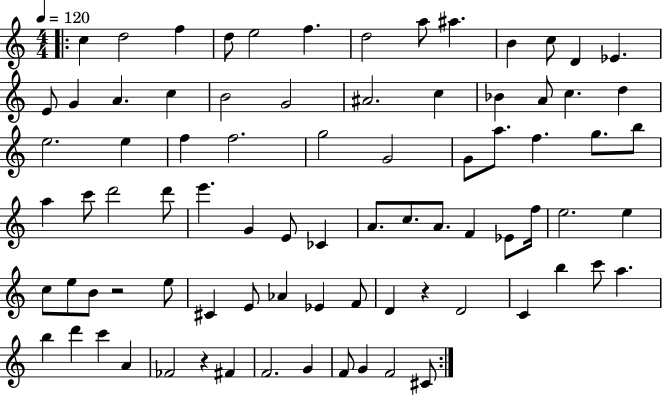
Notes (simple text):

C5/q D5/h F5/q D5/e E5/h F5/q. D5/h A5/e A#5/q. B4/q C5/e D4/q Eb4/q. E4/e G4/q A4/q. C5/q B4/h G4/h A#4/h. C5/q Bb4/q A4/e C5/q. D5/q E5/h. E5/q F5/q F5/h. G5/h G4/h G4/e A5/e. F5/q. G5/e. B5/e A5/q C6/e D6/h D6/e E6/q. G4/q E4/e Cb4/q A4/e. C5/e. A4/e. F4/q Eb4/e F5/s E5/h. E5/q C5/e E5/e B4/e R/h E5/e C#4/q E4/e Ab4/q Eb4/q F4/e D4/q R/q D4/h C4/q B5/q C6/e A5/q. B5/q D6/q C6/q A4/q Fb4/h R/q F#4/q F4/h. G4/q F4/e G4/q F4/h C#4/e